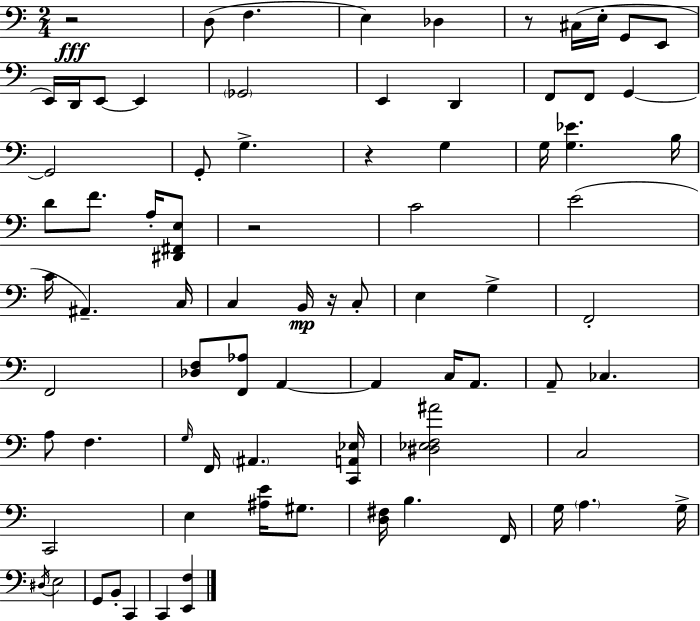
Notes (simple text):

R/h D3/e F3/q. E3/q Db3/q R/e C#3/s E3/s G2/e E2/e E2/s D2/s E2/e E2/q Gb2/h E2/q D2/q F2/e F2/e G2/q G2/h G2/e G3/q. R/q G3/q G3/s [G3,Eb4]/q. B3/s D4/e F4/e. A3/s [D#2,F#2,E3]/e R/h C4/h E4/h C4/s A#2/q. C3/s C3/q B2/s R/s C3/e E3/q G3/q F2/h F2/h [Db3,F3]/e [F2,Ab3]/e A2/q A2/q C3/s A2/e. A2/e Cb3/q. A3/e F3/q. {G3/s} F2/s A#2/q. [C2,A2,Eb3]/s [D#3,Eb3,F3,A#4]/h C3/h C2/h E3/q [A#3,E4]/s G#3/e. [D3,F#3]/s B3/q. F2/s G3/s A3/q. G3/s {D#3/s} E3/h G2/e B2/e C2/q C2/q [E2,F3]/q